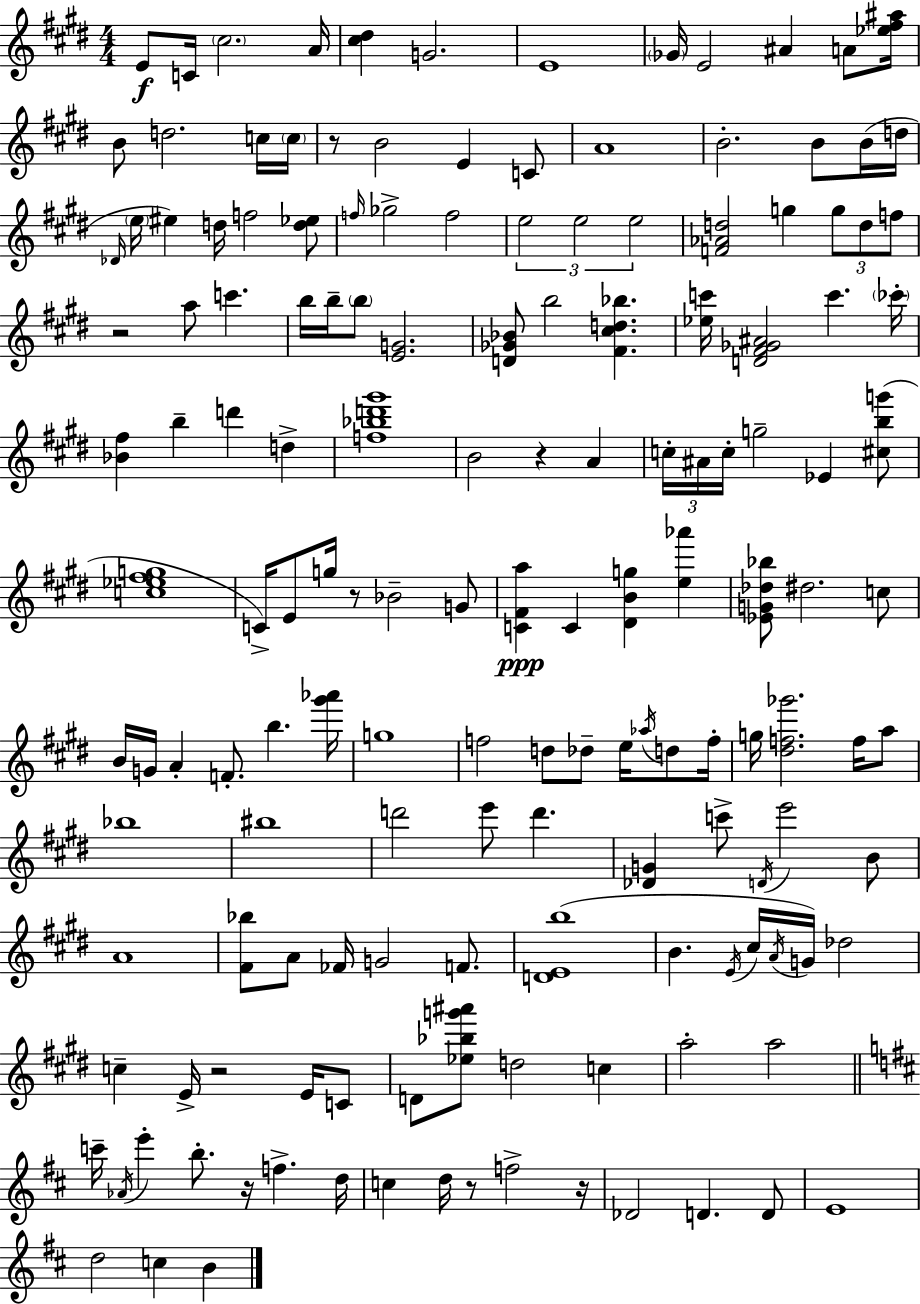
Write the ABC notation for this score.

X:1
T:
M:4/4
L:1/8
K:E
!f!E =C/2 ^c6 A/2 | [cd]2 =G6 | E8 | _G/2 E4 ^A2 =A [_ef^a]/2 |
B =d6 =c/2 =c/2 | z B4 E2 =C | A8 | .B6 B (B/2 =d/2 |
{_D/2} e/2 ^e2) =d/2 =f4 [=d_e] | {=f/2} !accent!_g4 =f4 | (3e4 e4 e4 | [=F_A=d]4 =g2 (3=g =d =f |
z4 a =c'3 | b/2 !tenuto!b/2 b [E=G]6 | [=D_G_B] =b4 [Fc=d_b]3 | [_e=c']/2 [=DF_G^A]4 =c'3 ._c'/2 |
[_Bf]2 !tenuto!=b2 =d'2 !accent!=d2 | [=f_b=d'g']8 | B4 z2 A2 | (3.=c/2 ^A/2 .=c/2 !tenuto!=g4 _E2 ([^cb=g'] |
[=c_ef=g]8 | !accent!=C/2) E =g/2 z !tenuto!_B4 =G | !ppp![=CFa]2 =C2 [DB=g]2 [e_a']2 | [_E=G_d_b] ^d6 =c |
B/2 =G/2 .A2 .=F3/2 b3 [^g'_a']/2 | =g8 | =f4 =d !tenuto!_d e/2 {/_a/2} =d .=f/2 | =g/2 [d=f_g']6 =f/2 a |
_b8 | ^b8 | =d'4 e' =d'3 | [_D=G]2 !accent!=c' {/=D/2} e'4 B |
A8 | [F_b] A _F/2 =G4 =F3/2 | ([=DEb]8 | B3 {/E/2} c/2 {/A/2} =G/2) _d4 |
!tenuto!=c2 !accent!E/2 z4 E/2 =C | =D [_e_b=g'^a'] =d4 =c2 | .a4 a4 ||
K:D
!tenuto!=c'/2 {/_A/2} .e'2 .b3/2 z/2 !accent!=f3 d/2 | =c2 d/2 z !accent!=f4 z/2 | _D4 =D3 =D | E8 |
d4 =c2 B2 |]